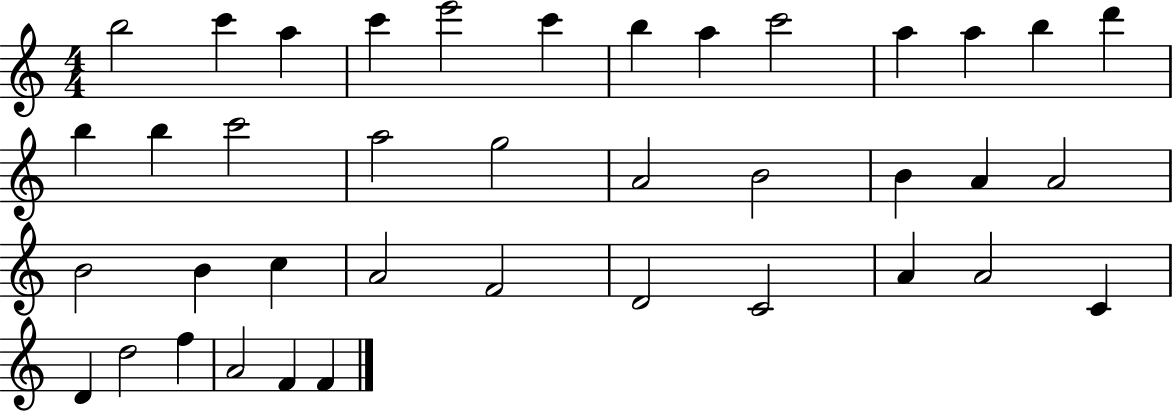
B5/h C6/q A5/q C6/q E6/h C6/q B5/q A5/q C6/h A5/q A5/q B5/q D6/q B5/q B5/q C6/h A5/h G5/h A4/h B4/h B4/q A4/q A4/h B4/h B4/q C5/q A4/h F4/h D4/h C4/h A4/q A4/h C4/q D4/q D5/h F5/q A4/h F4/q F4/q